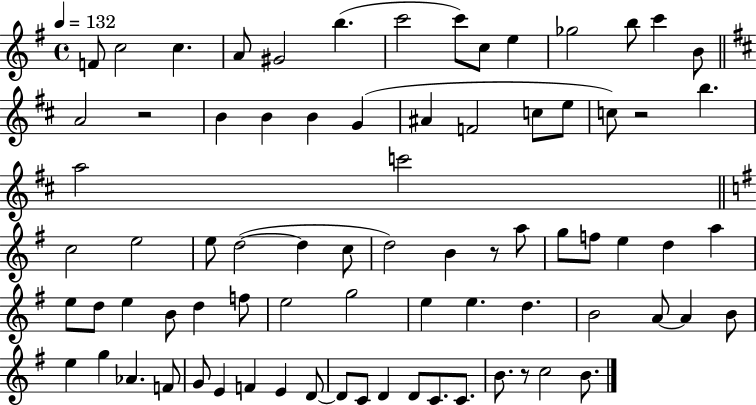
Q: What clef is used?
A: treble